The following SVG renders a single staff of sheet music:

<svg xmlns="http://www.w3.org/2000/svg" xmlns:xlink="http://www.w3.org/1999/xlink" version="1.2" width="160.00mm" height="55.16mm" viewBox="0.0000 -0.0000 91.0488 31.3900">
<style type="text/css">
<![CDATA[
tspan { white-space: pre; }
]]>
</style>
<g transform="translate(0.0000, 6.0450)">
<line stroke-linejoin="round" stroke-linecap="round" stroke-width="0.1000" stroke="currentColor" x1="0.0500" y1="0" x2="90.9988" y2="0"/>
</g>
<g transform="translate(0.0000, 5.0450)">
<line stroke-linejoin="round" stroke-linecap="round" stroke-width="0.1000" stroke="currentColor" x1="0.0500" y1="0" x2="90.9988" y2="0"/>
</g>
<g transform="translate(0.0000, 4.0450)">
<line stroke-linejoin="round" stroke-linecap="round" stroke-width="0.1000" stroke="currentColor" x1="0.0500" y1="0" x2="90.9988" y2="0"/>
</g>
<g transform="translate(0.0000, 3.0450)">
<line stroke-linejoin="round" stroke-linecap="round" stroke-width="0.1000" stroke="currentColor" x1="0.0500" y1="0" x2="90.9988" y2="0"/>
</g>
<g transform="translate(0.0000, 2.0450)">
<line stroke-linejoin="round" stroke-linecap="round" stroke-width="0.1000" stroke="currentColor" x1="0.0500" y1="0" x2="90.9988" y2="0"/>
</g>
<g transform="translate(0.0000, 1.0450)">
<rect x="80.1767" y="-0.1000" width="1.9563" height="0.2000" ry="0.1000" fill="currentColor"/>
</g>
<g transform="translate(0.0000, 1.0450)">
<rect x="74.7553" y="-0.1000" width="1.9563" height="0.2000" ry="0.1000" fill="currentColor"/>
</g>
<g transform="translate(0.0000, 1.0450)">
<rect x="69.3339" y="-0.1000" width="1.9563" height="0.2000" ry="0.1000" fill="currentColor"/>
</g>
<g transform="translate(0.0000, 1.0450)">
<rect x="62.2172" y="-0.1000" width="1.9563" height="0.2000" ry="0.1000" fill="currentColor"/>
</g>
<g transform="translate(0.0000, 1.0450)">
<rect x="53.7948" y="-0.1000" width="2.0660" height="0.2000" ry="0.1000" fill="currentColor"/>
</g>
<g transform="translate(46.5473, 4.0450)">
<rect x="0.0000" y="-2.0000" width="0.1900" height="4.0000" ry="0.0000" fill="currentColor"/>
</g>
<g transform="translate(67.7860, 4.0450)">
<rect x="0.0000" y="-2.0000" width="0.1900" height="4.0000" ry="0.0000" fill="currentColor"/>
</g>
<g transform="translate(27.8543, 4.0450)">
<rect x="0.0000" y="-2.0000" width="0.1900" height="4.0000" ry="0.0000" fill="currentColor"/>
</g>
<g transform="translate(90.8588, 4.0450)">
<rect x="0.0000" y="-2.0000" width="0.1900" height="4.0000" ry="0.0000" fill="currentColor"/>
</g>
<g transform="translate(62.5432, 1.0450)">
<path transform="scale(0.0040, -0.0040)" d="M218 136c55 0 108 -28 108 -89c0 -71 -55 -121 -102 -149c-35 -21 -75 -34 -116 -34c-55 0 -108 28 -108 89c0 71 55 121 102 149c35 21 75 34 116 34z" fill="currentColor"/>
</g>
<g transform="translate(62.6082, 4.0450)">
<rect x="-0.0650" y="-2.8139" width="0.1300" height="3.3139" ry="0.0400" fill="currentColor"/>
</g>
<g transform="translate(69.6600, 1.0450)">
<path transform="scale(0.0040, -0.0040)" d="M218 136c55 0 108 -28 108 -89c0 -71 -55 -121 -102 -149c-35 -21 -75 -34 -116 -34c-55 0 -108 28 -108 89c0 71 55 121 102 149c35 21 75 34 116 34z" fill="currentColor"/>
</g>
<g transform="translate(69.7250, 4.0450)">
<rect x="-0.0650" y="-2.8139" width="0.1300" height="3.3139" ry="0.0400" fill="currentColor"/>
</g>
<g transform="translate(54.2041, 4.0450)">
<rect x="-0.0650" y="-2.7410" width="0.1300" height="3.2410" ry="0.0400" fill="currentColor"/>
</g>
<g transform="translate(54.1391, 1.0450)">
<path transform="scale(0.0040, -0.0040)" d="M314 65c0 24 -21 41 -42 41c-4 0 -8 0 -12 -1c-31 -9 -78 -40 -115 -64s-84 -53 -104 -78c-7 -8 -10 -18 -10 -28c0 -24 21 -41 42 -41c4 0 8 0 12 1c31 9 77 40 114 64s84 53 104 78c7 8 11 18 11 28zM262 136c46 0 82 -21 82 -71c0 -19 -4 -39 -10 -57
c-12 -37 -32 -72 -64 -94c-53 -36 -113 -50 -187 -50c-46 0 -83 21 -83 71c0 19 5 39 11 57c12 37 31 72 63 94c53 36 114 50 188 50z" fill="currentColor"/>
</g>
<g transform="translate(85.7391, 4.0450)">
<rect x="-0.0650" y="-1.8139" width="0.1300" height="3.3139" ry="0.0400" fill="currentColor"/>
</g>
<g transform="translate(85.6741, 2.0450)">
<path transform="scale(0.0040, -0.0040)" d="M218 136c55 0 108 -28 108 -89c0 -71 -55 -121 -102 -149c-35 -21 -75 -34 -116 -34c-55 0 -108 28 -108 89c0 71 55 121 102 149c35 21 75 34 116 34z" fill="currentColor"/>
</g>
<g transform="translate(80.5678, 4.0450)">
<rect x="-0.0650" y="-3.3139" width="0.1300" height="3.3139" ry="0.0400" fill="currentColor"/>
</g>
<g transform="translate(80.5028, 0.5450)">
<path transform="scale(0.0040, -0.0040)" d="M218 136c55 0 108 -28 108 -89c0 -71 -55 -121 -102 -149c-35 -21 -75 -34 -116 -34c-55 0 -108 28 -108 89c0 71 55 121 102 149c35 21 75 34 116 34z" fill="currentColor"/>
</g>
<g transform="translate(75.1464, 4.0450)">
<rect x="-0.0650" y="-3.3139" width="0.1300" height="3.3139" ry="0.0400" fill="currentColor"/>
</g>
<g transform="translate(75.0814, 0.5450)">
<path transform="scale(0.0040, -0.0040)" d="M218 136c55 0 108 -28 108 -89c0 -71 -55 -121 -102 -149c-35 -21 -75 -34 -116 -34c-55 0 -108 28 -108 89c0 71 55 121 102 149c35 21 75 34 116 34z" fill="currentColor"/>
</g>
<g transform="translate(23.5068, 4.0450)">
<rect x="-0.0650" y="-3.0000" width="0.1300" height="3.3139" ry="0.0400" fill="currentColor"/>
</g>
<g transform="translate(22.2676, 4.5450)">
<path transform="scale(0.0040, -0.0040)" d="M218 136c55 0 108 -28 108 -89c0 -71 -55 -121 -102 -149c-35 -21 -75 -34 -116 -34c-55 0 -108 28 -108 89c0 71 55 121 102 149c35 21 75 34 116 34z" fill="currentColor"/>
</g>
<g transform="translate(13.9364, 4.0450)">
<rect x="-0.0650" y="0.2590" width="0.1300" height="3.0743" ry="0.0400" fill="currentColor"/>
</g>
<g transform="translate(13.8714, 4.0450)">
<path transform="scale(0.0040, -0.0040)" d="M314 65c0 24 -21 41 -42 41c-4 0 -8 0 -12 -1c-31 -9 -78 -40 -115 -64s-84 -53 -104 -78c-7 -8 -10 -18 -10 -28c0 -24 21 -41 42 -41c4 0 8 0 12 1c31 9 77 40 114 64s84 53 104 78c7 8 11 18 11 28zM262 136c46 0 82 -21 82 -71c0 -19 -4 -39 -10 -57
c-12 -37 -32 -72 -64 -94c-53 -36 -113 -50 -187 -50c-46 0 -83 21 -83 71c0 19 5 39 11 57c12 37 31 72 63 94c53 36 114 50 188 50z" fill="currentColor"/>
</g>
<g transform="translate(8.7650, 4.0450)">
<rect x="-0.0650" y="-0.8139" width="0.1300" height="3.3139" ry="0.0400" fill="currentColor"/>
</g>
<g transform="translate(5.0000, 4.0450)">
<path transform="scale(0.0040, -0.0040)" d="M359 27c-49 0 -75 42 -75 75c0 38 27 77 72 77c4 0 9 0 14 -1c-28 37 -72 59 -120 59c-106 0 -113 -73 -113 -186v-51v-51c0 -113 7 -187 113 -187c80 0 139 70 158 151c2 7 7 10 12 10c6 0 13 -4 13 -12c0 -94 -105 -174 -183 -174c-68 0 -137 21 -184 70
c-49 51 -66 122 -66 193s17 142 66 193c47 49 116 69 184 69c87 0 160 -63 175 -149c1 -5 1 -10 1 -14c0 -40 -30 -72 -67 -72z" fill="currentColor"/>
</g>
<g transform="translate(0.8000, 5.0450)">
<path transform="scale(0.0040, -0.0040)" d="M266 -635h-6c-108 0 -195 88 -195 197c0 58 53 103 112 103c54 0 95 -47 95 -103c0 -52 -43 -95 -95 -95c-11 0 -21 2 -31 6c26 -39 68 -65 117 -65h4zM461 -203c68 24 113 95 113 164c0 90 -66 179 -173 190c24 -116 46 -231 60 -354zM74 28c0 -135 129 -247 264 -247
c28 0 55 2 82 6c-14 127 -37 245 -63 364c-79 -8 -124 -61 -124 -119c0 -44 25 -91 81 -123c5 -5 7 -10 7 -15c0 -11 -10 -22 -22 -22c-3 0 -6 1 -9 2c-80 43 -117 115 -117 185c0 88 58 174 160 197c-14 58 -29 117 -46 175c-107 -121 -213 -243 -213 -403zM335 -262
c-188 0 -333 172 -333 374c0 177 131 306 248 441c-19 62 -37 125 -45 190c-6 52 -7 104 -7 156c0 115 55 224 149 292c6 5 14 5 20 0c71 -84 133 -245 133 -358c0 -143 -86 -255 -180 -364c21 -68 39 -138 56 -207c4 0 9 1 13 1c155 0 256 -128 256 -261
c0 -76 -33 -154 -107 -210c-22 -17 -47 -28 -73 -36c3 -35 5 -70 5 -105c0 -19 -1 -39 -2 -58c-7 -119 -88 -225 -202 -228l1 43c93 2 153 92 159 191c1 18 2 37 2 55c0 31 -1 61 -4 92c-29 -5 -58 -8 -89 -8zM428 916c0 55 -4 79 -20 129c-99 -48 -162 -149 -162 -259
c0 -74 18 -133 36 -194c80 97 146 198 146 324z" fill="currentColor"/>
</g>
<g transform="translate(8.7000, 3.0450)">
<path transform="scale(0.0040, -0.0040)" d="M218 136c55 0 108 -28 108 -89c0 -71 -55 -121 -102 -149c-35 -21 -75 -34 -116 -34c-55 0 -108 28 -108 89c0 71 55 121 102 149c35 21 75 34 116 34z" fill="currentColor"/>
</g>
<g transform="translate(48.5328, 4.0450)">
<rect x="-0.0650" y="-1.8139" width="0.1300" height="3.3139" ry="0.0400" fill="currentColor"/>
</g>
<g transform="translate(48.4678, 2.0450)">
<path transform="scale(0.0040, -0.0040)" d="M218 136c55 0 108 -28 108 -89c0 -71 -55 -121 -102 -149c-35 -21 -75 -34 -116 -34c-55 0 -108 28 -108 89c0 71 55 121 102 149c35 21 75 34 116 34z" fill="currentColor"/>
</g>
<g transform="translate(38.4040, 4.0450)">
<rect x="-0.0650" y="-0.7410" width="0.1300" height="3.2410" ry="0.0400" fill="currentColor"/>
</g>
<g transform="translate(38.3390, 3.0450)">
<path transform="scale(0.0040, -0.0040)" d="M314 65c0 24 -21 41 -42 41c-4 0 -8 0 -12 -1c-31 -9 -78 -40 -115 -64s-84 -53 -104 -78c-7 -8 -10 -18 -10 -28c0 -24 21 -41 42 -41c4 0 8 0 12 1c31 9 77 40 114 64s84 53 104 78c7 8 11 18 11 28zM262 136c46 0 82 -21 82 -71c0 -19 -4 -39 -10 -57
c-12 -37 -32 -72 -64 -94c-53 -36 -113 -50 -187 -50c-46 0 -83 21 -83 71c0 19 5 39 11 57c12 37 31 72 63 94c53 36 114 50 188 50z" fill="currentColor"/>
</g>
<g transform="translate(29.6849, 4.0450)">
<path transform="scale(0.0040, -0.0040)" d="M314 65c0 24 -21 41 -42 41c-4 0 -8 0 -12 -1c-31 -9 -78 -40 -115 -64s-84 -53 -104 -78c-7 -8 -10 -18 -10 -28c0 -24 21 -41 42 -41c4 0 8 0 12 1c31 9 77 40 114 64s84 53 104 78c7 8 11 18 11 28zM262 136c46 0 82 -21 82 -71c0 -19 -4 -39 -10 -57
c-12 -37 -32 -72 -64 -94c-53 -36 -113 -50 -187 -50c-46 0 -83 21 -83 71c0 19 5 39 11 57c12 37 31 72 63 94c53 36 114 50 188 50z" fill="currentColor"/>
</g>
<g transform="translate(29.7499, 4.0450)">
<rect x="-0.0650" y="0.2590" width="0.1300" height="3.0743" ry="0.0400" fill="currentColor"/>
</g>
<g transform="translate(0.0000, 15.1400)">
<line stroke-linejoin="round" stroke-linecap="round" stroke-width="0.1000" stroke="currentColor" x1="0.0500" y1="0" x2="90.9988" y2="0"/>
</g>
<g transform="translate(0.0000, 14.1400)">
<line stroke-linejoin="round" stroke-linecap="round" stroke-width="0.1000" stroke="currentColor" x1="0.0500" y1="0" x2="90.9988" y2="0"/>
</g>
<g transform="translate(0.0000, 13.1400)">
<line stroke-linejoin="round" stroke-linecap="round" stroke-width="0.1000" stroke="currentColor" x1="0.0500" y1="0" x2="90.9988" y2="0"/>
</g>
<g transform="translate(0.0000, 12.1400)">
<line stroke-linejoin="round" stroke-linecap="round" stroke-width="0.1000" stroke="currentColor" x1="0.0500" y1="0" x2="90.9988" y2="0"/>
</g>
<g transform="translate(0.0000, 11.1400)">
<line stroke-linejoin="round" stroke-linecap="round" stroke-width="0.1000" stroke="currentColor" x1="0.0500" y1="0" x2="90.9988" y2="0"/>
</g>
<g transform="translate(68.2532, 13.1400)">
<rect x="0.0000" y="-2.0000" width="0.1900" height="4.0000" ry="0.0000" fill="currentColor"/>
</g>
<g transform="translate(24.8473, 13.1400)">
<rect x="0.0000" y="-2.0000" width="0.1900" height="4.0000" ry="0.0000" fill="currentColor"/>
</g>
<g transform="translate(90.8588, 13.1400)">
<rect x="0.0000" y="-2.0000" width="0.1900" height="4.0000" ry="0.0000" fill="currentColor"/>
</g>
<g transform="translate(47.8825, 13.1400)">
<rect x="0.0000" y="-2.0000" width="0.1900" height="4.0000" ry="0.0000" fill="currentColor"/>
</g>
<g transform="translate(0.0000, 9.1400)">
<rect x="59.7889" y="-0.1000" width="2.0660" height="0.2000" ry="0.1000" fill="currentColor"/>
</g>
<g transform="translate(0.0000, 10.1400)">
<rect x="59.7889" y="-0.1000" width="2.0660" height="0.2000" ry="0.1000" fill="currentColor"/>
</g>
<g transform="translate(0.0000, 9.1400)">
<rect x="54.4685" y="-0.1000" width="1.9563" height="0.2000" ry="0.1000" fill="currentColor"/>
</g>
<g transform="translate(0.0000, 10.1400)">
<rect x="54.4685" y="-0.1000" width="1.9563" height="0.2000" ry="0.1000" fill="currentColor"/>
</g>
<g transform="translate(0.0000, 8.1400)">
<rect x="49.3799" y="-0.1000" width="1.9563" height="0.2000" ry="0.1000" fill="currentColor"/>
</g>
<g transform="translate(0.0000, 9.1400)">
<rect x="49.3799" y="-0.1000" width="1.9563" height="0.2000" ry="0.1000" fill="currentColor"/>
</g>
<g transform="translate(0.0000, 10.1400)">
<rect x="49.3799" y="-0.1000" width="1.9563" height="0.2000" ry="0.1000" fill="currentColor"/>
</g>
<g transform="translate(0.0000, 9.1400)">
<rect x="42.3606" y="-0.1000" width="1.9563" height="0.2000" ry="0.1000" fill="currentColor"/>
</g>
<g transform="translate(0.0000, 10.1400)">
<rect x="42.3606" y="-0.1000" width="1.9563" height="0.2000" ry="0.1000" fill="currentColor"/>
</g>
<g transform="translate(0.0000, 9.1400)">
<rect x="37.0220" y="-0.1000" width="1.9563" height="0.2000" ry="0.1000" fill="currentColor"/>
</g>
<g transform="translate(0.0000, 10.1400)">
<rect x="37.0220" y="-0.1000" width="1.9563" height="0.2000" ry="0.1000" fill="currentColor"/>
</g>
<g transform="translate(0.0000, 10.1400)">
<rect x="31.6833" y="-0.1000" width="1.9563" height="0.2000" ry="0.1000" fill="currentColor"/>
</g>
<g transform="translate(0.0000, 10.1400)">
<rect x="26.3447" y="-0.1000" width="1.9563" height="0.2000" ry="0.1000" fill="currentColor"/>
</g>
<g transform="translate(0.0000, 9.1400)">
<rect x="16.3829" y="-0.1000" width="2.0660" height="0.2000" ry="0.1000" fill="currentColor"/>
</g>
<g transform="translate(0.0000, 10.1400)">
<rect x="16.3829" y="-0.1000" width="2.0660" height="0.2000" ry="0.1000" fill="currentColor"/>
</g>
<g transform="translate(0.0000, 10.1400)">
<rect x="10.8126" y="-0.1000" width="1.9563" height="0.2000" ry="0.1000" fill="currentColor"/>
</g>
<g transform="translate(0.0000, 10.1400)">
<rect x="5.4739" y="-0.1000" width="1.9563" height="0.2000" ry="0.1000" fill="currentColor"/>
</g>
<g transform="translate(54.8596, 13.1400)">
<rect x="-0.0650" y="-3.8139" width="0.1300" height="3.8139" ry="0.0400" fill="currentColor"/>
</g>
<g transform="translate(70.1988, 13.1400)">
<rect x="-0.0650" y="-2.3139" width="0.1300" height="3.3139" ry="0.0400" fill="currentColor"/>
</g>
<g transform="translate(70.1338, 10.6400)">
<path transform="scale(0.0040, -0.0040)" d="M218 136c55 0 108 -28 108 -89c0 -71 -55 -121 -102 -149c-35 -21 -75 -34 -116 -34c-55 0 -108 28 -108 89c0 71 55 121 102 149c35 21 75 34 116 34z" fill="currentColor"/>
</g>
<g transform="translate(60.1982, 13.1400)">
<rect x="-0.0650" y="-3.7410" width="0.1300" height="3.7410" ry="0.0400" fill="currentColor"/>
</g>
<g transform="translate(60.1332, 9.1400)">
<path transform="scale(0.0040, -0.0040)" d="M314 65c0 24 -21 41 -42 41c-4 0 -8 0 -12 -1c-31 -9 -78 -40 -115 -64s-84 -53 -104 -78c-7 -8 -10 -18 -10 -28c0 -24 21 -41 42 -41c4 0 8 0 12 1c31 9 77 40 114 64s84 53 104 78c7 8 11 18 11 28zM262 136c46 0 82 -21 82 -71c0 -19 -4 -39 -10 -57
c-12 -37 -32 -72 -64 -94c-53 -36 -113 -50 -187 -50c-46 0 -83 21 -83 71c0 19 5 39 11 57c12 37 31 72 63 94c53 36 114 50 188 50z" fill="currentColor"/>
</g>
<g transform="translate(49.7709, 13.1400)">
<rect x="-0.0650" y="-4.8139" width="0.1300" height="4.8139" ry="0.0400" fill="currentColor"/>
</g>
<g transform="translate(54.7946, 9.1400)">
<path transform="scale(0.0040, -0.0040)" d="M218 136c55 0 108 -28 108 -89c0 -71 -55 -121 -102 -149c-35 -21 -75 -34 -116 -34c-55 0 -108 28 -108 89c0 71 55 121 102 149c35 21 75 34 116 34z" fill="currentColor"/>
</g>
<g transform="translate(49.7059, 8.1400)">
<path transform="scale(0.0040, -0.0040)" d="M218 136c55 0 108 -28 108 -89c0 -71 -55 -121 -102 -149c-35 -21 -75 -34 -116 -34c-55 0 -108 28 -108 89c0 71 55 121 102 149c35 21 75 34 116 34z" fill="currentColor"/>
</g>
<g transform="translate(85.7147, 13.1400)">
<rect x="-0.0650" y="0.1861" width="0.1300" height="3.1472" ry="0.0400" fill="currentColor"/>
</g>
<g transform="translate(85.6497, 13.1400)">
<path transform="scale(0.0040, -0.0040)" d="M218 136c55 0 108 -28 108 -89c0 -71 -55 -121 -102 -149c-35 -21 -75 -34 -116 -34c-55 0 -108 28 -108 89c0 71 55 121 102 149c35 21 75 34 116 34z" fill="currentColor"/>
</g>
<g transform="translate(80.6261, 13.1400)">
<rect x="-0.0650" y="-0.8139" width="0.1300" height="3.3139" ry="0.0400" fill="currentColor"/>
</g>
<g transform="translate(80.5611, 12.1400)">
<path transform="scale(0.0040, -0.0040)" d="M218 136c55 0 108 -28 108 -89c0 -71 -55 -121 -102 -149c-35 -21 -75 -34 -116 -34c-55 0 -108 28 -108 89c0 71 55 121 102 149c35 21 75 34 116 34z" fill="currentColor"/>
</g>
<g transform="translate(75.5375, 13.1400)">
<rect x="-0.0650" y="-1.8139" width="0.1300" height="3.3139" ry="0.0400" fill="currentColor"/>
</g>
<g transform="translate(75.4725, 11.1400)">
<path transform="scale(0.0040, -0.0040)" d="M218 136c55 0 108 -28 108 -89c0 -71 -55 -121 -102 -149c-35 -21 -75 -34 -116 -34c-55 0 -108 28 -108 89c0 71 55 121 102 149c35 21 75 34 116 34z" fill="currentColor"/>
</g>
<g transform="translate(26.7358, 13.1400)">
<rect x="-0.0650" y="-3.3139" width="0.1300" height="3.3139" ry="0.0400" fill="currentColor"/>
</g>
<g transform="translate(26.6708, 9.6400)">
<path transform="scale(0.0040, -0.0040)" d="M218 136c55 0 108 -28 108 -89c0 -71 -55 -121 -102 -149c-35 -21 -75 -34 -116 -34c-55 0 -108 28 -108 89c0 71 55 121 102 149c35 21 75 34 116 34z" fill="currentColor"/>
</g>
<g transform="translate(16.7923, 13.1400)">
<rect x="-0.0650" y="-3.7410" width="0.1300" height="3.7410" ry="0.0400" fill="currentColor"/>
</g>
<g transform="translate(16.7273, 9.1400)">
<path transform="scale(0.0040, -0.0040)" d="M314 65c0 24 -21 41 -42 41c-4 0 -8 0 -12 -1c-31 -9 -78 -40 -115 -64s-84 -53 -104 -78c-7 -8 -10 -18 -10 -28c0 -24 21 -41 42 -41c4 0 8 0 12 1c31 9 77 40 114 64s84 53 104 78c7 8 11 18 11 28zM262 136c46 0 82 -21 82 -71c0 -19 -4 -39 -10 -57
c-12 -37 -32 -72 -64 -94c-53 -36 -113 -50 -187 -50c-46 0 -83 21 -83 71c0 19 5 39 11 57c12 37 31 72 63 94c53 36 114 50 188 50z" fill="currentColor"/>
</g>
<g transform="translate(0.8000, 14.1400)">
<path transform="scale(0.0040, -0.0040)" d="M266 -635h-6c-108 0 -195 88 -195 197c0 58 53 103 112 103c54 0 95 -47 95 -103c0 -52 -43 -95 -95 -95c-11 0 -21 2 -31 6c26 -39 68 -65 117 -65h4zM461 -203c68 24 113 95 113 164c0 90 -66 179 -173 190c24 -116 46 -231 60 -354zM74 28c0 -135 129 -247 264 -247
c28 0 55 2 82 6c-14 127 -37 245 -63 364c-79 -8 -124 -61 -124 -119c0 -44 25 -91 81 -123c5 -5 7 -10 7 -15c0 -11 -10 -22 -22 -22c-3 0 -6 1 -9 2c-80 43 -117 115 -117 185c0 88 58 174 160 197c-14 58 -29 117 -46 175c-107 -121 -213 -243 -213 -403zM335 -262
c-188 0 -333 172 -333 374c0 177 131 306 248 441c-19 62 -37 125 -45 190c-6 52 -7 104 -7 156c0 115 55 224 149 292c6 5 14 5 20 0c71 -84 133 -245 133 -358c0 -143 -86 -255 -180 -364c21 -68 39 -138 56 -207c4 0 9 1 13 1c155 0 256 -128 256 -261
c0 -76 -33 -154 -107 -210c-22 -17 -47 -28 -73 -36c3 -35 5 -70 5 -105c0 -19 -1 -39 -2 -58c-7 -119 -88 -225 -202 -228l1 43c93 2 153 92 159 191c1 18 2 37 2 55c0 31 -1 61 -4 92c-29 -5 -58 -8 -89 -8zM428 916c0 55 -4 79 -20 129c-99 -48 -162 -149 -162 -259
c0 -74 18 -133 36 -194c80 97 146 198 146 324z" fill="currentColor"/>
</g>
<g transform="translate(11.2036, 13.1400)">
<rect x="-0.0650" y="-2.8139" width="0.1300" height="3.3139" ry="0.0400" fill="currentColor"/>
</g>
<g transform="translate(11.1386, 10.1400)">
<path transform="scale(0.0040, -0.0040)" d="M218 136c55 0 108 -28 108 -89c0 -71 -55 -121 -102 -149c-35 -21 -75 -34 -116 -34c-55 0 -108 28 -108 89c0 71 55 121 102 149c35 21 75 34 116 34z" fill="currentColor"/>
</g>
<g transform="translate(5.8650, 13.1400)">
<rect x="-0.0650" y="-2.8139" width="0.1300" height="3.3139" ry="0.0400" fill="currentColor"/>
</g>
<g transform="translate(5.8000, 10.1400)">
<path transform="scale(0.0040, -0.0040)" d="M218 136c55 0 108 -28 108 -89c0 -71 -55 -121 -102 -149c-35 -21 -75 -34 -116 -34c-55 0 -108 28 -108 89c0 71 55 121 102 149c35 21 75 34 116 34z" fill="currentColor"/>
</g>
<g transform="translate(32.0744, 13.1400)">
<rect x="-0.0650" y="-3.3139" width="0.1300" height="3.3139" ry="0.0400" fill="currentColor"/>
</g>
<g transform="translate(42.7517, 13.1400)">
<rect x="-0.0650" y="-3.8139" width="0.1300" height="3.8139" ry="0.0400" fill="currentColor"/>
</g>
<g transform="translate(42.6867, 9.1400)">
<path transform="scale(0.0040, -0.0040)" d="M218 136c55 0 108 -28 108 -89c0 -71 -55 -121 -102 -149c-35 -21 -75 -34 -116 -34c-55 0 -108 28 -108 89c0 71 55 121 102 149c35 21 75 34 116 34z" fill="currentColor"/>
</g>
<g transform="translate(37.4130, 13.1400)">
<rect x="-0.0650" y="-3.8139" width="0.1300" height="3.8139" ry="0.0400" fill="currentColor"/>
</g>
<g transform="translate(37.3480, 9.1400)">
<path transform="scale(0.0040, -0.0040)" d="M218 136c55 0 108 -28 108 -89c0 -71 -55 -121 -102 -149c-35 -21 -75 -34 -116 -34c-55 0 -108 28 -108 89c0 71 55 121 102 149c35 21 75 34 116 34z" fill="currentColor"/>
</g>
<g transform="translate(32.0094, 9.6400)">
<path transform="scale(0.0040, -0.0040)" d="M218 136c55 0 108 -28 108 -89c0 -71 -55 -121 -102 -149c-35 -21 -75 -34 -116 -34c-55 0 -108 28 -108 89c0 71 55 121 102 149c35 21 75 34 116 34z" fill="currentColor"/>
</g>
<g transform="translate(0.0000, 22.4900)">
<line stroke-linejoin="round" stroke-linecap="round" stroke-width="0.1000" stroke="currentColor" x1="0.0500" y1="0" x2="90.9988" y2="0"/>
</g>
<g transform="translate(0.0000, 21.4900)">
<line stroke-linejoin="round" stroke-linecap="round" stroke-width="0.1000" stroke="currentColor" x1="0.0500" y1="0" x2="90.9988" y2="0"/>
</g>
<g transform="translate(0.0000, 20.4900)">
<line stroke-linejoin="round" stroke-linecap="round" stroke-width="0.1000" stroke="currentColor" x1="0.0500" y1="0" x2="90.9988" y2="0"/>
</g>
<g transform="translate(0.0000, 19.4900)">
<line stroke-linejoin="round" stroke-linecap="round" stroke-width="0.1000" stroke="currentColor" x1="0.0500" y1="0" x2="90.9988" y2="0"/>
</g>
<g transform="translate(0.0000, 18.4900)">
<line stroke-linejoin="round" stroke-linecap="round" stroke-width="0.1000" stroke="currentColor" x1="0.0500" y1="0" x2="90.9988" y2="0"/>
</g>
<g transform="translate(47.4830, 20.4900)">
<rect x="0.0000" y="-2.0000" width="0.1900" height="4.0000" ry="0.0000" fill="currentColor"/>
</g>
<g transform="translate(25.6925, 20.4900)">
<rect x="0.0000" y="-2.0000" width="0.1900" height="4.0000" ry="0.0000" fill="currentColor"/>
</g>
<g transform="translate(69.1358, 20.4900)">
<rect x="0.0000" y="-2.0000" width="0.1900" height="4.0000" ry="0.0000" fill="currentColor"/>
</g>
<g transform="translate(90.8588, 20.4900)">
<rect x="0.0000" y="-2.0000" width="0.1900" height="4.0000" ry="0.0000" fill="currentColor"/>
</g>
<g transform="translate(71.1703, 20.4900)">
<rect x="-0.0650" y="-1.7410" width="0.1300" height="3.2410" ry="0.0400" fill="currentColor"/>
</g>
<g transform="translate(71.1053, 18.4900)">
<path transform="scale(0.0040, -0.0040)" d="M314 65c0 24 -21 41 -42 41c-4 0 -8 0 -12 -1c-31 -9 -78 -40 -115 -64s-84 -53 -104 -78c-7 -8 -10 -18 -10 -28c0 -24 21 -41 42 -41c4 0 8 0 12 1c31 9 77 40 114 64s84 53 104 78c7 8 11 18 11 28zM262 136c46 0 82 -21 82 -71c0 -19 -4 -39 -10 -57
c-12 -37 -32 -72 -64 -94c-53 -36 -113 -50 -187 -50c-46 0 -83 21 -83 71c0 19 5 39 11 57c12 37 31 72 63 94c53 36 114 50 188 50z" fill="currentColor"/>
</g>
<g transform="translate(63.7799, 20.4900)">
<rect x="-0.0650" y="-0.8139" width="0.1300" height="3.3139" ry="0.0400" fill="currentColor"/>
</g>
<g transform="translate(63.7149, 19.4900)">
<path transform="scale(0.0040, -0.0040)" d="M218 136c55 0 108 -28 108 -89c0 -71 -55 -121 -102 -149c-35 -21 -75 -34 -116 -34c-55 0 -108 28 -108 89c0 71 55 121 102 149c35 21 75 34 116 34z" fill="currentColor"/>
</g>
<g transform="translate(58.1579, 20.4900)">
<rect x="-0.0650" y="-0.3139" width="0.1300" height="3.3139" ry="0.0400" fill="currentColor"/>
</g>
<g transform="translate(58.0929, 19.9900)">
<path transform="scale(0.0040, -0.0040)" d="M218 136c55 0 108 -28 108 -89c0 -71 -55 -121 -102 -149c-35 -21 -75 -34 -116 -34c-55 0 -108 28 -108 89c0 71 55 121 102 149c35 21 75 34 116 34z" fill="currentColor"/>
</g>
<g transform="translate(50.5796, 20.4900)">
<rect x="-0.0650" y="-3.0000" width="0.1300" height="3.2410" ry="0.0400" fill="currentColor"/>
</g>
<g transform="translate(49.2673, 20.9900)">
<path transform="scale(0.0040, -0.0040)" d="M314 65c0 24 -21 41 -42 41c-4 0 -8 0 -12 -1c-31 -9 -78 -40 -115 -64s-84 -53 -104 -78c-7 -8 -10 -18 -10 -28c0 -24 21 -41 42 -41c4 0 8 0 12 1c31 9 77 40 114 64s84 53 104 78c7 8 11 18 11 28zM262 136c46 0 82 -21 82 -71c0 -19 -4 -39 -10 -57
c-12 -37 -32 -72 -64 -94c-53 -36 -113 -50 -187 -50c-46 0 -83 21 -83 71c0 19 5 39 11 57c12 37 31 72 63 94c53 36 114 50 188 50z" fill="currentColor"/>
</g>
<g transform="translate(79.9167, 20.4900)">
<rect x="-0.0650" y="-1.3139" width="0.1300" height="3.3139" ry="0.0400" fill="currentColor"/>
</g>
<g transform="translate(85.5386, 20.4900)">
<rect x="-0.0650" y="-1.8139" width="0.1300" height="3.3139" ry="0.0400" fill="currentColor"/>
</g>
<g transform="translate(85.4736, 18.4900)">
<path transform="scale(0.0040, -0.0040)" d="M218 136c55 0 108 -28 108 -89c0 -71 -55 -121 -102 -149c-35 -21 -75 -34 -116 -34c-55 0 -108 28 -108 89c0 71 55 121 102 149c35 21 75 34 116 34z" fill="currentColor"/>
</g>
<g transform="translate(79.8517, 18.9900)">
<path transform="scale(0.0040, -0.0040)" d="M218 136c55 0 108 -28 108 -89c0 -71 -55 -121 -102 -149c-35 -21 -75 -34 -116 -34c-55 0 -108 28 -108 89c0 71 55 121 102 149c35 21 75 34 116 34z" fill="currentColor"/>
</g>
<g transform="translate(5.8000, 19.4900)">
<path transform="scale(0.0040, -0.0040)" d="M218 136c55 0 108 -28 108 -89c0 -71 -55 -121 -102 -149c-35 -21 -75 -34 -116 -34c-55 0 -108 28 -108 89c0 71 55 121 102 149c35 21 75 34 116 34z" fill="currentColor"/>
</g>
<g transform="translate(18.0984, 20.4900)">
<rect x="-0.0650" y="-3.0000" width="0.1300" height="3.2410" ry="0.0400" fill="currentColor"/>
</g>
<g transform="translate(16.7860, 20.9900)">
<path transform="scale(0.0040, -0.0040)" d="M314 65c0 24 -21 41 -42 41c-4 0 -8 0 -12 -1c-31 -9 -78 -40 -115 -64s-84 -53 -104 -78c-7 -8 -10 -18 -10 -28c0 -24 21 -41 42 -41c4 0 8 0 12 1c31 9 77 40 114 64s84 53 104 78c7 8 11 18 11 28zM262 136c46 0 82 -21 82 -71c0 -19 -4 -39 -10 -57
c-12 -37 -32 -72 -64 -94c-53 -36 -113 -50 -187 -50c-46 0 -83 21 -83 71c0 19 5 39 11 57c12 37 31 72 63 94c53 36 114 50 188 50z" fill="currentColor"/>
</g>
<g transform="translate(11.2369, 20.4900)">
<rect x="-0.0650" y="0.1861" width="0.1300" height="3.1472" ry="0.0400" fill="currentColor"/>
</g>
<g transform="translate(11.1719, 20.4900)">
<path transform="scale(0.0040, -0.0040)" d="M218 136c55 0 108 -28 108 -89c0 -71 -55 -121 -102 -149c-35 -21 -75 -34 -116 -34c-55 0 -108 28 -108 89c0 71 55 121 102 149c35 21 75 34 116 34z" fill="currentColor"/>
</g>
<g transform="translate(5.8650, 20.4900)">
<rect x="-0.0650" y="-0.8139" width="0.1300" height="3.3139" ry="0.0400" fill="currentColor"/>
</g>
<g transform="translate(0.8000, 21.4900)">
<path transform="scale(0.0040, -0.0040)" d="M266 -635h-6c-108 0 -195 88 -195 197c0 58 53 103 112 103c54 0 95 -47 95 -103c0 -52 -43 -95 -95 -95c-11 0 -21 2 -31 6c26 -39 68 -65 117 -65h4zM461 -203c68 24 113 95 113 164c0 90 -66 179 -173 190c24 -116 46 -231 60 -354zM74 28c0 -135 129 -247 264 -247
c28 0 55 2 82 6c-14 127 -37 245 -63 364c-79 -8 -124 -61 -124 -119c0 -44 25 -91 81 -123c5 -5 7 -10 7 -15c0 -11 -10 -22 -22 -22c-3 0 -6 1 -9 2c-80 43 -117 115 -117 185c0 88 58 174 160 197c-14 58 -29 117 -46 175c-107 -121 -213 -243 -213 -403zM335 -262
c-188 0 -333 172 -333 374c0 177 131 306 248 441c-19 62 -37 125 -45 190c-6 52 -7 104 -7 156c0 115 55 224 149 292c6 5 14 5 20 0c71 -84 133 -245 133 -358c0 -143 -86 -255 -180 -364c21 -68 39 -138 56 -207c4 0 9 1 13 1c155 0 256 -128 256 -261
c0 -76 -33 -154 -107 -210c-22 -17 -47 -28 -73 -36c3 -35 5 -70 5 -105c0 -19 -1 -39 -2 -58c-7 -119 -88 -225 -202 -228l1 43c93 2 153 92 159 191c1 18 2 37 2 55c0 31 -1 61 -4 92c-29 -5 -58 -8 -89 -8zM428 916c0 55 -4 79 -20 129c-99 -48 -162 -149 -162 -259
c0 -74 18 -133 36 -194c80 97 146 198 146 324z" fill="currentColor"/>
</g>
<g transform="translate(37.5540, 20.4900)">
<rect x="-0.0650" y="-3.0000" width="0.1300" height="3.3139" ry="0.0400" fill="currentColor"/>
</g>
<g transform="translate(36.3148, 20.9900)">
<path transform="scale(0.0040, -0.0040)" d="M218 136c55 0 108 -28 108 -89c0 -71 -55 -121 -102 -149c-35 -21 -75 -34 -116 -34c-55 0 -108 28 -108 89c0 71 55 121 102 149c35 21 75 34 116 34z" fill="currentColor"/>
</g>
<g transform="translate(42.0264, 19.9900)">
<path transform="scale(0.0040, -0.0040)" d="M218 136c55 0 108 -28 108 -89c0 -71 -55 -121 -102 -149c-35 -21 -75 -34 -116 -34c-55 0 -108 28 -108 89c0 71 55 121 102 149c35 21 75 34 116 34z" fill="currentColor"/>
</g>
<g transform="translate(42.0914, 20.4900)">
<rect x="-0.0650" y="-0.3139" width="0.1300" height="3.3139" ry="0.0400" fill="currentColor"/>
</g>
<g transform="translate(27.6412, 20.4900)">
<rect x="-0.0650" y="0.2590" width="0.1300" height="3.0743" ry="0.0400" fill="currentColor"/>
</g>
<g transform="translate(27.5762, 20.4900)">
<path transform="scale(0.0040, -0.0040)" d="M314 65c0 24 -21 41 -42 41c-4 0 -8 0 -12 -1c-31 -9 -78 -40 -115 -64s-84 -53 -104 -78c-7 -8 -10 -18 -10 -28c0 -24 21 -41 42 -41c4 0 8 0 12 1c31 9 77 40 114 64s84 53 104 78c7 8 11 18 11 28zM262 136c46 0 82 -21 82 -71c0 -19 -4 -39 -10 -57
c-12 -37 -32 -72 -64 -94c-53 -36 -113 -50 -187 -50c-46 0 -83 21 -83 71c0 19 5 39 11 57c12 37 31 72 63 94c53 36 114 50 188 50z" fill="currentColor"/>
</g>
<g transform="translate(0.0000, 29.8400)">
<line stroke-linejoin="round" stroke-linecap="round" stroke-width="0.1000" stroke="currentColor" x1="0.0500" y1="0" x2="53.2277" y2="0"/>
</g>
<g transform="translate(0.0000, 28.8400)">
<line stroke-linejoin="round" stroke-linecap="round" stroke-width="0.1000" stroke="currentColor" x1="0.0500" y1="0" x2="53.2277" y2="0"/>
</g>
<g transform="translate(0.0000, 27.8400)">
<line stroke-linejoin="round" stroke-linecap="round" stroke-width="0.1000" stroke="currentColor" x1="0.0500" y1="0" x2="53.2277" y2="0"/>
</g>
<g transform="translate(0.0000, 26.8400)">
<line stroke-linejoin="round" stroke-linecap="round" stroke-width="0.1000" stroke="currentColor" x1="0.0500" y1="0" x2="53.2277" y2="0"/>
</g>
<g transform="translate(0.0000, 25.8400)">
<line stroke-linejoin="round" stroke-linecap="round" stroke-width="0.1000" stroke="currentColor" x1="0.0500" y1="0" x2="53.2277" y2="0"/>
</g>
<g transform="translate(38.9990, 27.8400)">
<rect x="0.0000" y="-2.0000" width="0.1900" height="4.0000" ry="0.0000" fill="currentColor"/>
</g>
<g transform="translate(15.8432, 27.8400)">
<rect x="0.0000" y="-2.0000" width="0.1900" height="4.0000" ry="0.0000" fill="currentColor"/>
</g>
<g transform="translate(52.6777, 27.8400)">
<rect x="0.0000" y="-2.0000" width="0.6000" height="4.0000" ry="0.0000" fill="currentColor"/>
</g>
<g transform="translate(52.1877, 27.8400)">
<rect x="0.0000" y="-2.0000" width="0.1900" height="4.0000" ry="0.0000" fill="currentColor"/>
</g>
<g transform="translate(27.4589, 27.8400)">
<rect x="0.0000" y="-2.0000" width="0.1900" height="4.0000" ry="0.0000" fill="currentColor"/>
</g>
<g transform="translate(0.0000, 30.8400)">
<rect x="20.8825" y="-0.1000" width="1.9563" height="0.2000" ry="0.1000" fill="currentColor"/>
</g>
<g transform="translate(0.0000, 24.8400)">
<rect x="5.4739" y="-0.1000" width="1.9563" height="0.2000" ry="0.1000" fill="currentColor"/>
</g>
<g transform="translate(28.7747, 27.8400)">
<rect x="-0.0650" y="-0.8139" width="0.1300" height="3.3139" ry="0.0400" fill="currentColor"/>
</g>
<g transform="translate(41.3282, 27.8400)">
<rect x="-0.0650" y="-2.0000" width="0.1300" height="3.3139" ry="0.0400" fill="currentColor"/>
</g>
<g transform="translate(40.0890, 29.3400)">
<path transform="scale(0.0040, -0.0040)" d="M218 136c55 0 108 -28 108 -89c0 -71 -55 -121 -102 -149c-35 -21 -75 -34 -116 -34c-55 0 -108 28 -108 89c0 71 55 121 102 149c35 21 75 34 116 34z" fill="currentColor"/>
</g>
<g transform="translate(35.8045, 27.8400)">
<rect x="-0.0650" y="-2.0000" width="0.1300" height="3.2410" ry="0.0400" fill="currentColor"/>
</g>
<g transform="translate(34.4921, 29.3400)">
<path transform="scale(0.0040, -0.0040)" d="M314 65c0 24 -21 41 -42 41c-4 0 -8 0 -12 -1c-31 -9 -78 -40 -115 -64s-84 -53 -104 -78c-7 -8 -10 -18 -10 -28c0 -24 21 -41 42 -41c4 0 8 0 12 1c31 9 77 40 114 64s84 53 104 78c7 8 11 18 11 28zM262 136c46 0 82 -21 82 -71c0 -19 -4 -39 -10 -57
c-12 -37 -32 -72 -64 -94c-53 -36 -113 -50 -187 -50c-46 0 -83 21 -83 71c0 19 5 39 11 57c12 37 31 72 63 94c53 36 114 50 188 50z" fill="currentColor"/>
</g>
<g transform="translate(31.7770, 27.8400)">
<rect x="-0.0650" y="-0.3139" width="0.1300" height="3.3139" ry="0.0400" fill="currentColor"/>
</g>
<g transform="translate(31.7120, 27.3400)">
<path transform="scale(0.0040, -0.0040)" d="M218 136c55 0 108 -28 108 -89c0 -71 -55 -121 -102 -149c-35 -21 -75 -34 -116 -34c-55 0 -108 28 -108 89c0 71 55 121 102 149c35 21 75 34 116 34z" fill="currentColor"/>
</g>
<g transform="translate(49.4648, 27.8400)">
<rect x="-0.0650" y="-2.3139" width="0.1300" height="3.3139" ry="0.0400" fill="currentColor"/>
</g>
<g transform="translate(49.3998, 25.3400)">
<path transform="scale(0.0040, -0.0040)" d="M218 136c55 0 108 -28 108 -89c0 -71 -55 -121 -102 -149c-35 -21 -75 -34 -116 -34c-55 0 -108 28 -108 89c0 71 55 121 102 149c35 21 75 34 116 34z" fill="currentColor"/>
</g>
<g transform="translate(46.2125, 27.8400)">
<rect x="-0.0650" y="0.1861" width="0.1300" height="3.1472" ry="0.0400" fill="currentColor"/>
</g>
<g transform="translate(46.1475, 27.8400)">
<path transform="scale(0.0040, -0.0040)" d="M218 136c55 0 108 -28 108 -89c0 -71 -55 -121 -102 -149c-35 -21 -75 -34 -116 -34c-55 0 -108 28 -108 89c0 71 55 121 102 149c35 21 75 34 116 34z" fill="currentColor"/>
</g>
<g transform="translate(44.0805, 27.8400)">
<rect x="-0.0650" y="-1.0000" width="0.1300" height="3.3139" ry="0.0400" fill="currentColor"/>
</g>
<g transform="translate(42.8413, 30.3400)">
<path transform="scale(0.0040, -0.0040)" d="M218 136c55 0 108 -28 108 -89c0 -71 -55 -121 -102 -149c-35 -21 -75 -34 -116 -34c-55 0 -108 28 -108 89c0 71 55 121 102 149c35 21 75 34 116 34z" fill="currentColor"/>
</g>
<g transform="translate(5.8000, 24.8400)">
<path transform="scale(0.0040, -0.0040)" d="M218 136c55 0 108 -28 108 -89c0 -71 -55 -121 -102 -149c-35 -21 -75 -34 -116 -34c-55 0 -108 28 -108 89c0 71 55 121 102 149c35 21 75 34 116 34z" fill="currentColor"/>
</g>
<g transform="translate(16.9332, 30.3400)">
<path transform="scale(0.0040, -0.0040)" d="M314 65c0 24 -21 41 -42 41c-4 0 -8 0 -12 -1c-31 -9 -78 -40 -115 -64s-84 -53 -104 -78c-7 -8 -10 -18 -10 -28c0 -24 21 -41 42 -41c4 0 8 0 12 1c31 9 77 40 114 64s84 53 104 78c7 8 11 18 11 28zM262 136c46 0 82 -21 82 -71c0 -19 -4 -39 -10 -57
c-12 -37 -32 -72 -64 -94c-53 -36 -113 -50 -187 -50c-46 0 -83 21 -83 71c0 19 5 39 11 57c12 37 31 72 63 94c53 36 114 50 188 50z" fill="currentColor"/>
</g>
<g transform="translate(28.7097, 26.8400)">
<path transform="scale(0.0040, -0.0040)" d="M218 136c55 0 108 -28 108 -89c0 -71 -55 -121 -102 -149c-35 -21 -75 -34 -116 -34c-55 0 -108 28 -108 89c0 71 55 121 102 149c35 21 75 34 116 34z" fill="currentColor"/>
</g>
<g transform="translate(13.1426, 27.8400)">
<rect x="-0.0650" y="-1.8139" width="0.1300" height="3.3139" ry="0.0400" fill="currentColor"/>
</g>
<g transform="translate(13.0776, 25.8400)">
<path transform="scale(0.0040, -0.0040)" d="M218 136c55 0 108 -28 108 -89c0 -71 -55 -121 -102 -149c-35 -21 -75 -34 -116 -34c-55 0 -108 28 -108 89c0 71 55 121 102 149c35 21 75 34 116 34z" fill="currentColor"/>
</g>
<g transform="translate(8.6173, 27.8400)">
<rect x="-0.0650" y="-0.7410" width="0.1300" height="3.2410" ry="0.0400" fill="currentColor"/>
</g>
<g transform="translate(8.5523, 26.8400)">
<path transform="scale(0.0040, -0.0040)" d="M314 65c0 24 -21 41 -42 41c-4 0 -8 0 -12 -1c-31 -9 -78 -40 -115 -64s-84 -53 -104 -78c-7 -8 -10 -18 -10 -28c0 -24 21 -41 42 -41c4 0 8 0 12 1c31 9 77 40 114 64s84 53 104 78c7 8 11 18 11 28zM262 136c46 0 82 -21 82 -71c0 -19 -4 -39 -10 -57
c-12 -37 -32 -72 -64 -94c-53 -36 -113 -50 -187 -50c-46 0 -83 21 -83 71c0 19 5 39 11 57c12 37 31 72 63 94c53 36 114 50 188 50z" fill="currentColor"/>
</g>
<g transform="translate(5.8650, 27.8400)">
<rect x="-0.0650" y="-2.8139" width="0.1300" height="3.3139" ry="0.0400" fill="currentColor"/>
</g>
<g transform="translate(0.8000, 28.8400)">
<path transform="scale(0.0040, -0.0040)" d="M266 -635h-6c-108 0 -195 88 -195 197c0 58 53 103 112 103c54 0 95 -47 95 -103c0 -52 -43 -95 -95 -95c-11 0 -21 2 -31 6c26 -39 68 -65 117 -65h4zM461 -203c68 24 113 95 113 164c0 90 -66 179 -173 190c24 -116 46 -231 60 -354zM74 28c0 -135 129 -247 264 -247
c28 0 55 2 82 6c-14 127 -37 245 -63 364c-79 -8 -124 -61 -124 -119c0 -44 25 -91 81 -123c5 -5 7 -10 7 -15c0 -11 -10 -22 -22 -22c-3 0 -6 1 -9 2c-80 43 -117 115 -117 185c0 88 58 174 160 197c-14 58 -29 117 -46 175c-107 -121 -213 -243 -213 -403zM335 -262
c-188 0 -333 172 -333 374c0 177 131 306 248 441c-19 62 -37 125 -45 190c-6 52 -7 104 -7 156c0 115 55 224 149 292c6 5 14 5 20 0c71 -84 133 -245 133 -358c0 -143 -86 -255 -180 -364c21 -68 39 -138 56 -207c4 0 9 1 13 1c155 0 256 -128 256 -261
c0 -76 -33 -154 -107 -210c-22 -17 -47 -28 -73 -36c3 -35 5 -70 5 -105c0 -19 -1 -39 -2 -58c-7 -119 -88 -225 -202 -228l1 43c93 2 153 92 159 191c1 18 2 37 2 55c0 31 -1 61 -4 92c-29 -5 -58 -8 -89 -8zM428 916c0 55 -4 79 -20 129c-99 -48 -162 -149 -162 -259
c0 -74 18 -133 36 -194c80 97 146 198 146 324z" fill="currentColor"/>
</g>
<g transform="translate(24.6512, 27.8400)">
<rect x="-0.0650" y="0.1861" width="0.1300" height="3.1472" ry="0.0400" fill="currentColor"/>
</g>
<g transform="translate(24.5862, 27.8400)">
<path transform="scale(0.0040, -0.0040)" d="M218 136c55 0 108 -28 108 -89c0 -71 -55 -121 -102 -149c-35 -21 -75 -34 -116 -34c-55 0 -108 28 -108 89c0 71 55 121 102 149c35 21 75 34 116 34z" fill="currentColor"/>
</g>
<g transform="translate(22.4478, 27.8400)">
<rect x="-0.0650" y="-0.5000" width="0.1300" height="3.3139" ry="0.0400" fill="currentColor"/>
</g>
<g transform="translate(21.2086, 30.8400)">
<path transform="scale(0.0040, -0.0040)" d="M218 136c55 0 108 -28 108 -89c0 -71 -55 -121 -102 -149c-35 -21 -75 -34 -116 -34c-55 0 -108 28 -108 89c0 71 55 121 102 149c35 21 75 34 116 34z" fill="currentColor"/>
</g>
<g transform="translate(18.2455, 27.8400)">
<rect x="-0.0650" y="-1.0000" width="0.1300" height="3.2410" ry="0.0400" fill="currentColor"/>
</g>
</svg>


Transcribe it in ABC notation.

X:1
T:
M:C
L:1/8
K:C
d2 B4 A2 | B4 d4 | f2 a4 a2 | a2 b2 b2 f2 |
a2 a2 c'4 | b2 b2 c'2 c'2 | e'2 c'2 c'4 | g2 f2 d2 B2 |
d2 B2 A4 | B4 A2 c2 | A4 c2 d2 | f4 e2 f2 |
a2 d4 f2 | D4 C2 B2 | d2 c2 F4 | F2 D2 B2 g2 |]